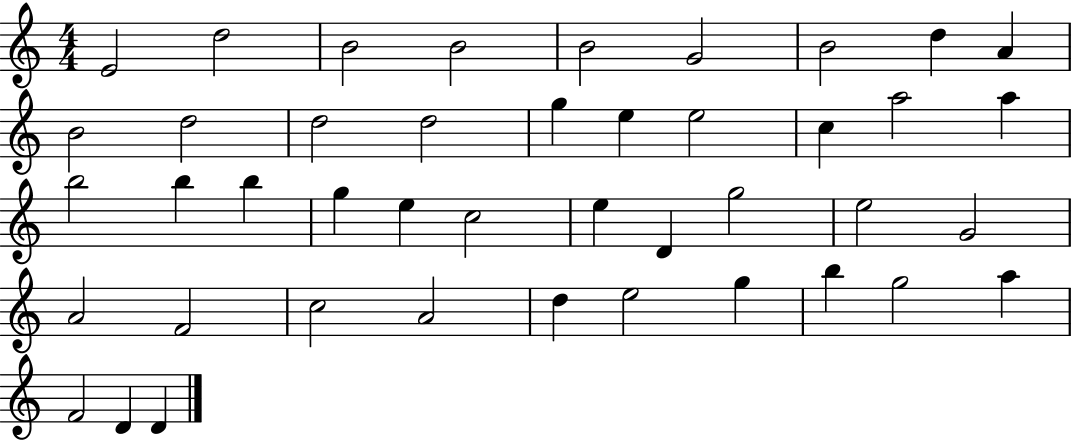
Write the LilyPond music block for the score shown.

{
  \clef treble
  \numericTimeSignature
  \time 4/4
  \key c \major
  e'2 d''2 | b'2 b'2 | b'2 g'2 | b'2 d''4 a'4 | \break b'2 d''2 | d''2 d''2 | g''4 e''4 e''2 | c''4 a''2 a''4 | \break b''2 b''4 b''4 | g''4 e''4 c''2 | e''4 d'4 g''2 | e''2 g'2 | \break a'2 f'2 | c''2 a'2 | d''4 e''2 g''4 | b''4 g''2 a''4 | \break f'2 d'4 d'4 | \bar "|."
}